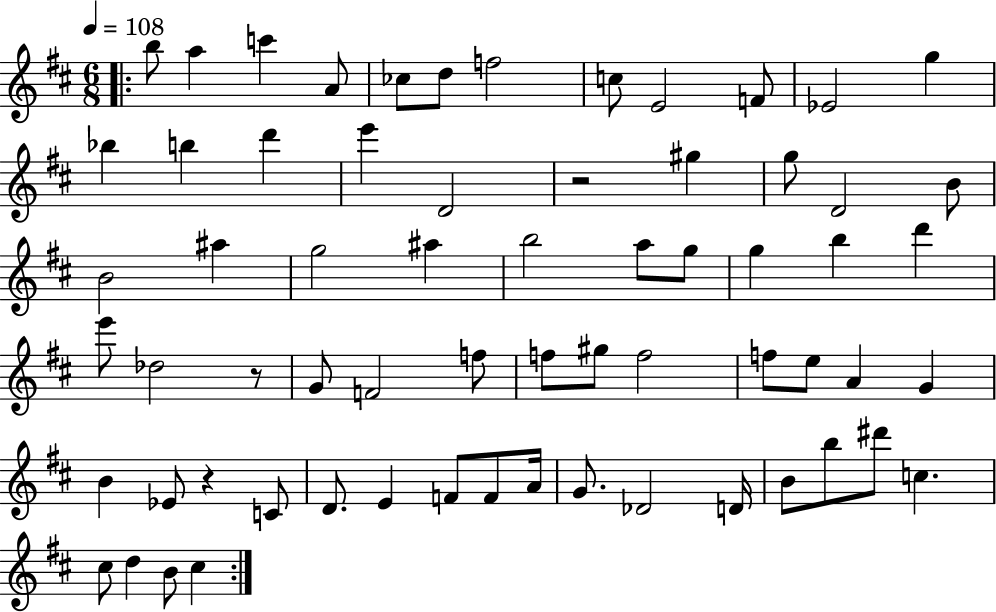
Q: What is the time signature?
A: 6/8